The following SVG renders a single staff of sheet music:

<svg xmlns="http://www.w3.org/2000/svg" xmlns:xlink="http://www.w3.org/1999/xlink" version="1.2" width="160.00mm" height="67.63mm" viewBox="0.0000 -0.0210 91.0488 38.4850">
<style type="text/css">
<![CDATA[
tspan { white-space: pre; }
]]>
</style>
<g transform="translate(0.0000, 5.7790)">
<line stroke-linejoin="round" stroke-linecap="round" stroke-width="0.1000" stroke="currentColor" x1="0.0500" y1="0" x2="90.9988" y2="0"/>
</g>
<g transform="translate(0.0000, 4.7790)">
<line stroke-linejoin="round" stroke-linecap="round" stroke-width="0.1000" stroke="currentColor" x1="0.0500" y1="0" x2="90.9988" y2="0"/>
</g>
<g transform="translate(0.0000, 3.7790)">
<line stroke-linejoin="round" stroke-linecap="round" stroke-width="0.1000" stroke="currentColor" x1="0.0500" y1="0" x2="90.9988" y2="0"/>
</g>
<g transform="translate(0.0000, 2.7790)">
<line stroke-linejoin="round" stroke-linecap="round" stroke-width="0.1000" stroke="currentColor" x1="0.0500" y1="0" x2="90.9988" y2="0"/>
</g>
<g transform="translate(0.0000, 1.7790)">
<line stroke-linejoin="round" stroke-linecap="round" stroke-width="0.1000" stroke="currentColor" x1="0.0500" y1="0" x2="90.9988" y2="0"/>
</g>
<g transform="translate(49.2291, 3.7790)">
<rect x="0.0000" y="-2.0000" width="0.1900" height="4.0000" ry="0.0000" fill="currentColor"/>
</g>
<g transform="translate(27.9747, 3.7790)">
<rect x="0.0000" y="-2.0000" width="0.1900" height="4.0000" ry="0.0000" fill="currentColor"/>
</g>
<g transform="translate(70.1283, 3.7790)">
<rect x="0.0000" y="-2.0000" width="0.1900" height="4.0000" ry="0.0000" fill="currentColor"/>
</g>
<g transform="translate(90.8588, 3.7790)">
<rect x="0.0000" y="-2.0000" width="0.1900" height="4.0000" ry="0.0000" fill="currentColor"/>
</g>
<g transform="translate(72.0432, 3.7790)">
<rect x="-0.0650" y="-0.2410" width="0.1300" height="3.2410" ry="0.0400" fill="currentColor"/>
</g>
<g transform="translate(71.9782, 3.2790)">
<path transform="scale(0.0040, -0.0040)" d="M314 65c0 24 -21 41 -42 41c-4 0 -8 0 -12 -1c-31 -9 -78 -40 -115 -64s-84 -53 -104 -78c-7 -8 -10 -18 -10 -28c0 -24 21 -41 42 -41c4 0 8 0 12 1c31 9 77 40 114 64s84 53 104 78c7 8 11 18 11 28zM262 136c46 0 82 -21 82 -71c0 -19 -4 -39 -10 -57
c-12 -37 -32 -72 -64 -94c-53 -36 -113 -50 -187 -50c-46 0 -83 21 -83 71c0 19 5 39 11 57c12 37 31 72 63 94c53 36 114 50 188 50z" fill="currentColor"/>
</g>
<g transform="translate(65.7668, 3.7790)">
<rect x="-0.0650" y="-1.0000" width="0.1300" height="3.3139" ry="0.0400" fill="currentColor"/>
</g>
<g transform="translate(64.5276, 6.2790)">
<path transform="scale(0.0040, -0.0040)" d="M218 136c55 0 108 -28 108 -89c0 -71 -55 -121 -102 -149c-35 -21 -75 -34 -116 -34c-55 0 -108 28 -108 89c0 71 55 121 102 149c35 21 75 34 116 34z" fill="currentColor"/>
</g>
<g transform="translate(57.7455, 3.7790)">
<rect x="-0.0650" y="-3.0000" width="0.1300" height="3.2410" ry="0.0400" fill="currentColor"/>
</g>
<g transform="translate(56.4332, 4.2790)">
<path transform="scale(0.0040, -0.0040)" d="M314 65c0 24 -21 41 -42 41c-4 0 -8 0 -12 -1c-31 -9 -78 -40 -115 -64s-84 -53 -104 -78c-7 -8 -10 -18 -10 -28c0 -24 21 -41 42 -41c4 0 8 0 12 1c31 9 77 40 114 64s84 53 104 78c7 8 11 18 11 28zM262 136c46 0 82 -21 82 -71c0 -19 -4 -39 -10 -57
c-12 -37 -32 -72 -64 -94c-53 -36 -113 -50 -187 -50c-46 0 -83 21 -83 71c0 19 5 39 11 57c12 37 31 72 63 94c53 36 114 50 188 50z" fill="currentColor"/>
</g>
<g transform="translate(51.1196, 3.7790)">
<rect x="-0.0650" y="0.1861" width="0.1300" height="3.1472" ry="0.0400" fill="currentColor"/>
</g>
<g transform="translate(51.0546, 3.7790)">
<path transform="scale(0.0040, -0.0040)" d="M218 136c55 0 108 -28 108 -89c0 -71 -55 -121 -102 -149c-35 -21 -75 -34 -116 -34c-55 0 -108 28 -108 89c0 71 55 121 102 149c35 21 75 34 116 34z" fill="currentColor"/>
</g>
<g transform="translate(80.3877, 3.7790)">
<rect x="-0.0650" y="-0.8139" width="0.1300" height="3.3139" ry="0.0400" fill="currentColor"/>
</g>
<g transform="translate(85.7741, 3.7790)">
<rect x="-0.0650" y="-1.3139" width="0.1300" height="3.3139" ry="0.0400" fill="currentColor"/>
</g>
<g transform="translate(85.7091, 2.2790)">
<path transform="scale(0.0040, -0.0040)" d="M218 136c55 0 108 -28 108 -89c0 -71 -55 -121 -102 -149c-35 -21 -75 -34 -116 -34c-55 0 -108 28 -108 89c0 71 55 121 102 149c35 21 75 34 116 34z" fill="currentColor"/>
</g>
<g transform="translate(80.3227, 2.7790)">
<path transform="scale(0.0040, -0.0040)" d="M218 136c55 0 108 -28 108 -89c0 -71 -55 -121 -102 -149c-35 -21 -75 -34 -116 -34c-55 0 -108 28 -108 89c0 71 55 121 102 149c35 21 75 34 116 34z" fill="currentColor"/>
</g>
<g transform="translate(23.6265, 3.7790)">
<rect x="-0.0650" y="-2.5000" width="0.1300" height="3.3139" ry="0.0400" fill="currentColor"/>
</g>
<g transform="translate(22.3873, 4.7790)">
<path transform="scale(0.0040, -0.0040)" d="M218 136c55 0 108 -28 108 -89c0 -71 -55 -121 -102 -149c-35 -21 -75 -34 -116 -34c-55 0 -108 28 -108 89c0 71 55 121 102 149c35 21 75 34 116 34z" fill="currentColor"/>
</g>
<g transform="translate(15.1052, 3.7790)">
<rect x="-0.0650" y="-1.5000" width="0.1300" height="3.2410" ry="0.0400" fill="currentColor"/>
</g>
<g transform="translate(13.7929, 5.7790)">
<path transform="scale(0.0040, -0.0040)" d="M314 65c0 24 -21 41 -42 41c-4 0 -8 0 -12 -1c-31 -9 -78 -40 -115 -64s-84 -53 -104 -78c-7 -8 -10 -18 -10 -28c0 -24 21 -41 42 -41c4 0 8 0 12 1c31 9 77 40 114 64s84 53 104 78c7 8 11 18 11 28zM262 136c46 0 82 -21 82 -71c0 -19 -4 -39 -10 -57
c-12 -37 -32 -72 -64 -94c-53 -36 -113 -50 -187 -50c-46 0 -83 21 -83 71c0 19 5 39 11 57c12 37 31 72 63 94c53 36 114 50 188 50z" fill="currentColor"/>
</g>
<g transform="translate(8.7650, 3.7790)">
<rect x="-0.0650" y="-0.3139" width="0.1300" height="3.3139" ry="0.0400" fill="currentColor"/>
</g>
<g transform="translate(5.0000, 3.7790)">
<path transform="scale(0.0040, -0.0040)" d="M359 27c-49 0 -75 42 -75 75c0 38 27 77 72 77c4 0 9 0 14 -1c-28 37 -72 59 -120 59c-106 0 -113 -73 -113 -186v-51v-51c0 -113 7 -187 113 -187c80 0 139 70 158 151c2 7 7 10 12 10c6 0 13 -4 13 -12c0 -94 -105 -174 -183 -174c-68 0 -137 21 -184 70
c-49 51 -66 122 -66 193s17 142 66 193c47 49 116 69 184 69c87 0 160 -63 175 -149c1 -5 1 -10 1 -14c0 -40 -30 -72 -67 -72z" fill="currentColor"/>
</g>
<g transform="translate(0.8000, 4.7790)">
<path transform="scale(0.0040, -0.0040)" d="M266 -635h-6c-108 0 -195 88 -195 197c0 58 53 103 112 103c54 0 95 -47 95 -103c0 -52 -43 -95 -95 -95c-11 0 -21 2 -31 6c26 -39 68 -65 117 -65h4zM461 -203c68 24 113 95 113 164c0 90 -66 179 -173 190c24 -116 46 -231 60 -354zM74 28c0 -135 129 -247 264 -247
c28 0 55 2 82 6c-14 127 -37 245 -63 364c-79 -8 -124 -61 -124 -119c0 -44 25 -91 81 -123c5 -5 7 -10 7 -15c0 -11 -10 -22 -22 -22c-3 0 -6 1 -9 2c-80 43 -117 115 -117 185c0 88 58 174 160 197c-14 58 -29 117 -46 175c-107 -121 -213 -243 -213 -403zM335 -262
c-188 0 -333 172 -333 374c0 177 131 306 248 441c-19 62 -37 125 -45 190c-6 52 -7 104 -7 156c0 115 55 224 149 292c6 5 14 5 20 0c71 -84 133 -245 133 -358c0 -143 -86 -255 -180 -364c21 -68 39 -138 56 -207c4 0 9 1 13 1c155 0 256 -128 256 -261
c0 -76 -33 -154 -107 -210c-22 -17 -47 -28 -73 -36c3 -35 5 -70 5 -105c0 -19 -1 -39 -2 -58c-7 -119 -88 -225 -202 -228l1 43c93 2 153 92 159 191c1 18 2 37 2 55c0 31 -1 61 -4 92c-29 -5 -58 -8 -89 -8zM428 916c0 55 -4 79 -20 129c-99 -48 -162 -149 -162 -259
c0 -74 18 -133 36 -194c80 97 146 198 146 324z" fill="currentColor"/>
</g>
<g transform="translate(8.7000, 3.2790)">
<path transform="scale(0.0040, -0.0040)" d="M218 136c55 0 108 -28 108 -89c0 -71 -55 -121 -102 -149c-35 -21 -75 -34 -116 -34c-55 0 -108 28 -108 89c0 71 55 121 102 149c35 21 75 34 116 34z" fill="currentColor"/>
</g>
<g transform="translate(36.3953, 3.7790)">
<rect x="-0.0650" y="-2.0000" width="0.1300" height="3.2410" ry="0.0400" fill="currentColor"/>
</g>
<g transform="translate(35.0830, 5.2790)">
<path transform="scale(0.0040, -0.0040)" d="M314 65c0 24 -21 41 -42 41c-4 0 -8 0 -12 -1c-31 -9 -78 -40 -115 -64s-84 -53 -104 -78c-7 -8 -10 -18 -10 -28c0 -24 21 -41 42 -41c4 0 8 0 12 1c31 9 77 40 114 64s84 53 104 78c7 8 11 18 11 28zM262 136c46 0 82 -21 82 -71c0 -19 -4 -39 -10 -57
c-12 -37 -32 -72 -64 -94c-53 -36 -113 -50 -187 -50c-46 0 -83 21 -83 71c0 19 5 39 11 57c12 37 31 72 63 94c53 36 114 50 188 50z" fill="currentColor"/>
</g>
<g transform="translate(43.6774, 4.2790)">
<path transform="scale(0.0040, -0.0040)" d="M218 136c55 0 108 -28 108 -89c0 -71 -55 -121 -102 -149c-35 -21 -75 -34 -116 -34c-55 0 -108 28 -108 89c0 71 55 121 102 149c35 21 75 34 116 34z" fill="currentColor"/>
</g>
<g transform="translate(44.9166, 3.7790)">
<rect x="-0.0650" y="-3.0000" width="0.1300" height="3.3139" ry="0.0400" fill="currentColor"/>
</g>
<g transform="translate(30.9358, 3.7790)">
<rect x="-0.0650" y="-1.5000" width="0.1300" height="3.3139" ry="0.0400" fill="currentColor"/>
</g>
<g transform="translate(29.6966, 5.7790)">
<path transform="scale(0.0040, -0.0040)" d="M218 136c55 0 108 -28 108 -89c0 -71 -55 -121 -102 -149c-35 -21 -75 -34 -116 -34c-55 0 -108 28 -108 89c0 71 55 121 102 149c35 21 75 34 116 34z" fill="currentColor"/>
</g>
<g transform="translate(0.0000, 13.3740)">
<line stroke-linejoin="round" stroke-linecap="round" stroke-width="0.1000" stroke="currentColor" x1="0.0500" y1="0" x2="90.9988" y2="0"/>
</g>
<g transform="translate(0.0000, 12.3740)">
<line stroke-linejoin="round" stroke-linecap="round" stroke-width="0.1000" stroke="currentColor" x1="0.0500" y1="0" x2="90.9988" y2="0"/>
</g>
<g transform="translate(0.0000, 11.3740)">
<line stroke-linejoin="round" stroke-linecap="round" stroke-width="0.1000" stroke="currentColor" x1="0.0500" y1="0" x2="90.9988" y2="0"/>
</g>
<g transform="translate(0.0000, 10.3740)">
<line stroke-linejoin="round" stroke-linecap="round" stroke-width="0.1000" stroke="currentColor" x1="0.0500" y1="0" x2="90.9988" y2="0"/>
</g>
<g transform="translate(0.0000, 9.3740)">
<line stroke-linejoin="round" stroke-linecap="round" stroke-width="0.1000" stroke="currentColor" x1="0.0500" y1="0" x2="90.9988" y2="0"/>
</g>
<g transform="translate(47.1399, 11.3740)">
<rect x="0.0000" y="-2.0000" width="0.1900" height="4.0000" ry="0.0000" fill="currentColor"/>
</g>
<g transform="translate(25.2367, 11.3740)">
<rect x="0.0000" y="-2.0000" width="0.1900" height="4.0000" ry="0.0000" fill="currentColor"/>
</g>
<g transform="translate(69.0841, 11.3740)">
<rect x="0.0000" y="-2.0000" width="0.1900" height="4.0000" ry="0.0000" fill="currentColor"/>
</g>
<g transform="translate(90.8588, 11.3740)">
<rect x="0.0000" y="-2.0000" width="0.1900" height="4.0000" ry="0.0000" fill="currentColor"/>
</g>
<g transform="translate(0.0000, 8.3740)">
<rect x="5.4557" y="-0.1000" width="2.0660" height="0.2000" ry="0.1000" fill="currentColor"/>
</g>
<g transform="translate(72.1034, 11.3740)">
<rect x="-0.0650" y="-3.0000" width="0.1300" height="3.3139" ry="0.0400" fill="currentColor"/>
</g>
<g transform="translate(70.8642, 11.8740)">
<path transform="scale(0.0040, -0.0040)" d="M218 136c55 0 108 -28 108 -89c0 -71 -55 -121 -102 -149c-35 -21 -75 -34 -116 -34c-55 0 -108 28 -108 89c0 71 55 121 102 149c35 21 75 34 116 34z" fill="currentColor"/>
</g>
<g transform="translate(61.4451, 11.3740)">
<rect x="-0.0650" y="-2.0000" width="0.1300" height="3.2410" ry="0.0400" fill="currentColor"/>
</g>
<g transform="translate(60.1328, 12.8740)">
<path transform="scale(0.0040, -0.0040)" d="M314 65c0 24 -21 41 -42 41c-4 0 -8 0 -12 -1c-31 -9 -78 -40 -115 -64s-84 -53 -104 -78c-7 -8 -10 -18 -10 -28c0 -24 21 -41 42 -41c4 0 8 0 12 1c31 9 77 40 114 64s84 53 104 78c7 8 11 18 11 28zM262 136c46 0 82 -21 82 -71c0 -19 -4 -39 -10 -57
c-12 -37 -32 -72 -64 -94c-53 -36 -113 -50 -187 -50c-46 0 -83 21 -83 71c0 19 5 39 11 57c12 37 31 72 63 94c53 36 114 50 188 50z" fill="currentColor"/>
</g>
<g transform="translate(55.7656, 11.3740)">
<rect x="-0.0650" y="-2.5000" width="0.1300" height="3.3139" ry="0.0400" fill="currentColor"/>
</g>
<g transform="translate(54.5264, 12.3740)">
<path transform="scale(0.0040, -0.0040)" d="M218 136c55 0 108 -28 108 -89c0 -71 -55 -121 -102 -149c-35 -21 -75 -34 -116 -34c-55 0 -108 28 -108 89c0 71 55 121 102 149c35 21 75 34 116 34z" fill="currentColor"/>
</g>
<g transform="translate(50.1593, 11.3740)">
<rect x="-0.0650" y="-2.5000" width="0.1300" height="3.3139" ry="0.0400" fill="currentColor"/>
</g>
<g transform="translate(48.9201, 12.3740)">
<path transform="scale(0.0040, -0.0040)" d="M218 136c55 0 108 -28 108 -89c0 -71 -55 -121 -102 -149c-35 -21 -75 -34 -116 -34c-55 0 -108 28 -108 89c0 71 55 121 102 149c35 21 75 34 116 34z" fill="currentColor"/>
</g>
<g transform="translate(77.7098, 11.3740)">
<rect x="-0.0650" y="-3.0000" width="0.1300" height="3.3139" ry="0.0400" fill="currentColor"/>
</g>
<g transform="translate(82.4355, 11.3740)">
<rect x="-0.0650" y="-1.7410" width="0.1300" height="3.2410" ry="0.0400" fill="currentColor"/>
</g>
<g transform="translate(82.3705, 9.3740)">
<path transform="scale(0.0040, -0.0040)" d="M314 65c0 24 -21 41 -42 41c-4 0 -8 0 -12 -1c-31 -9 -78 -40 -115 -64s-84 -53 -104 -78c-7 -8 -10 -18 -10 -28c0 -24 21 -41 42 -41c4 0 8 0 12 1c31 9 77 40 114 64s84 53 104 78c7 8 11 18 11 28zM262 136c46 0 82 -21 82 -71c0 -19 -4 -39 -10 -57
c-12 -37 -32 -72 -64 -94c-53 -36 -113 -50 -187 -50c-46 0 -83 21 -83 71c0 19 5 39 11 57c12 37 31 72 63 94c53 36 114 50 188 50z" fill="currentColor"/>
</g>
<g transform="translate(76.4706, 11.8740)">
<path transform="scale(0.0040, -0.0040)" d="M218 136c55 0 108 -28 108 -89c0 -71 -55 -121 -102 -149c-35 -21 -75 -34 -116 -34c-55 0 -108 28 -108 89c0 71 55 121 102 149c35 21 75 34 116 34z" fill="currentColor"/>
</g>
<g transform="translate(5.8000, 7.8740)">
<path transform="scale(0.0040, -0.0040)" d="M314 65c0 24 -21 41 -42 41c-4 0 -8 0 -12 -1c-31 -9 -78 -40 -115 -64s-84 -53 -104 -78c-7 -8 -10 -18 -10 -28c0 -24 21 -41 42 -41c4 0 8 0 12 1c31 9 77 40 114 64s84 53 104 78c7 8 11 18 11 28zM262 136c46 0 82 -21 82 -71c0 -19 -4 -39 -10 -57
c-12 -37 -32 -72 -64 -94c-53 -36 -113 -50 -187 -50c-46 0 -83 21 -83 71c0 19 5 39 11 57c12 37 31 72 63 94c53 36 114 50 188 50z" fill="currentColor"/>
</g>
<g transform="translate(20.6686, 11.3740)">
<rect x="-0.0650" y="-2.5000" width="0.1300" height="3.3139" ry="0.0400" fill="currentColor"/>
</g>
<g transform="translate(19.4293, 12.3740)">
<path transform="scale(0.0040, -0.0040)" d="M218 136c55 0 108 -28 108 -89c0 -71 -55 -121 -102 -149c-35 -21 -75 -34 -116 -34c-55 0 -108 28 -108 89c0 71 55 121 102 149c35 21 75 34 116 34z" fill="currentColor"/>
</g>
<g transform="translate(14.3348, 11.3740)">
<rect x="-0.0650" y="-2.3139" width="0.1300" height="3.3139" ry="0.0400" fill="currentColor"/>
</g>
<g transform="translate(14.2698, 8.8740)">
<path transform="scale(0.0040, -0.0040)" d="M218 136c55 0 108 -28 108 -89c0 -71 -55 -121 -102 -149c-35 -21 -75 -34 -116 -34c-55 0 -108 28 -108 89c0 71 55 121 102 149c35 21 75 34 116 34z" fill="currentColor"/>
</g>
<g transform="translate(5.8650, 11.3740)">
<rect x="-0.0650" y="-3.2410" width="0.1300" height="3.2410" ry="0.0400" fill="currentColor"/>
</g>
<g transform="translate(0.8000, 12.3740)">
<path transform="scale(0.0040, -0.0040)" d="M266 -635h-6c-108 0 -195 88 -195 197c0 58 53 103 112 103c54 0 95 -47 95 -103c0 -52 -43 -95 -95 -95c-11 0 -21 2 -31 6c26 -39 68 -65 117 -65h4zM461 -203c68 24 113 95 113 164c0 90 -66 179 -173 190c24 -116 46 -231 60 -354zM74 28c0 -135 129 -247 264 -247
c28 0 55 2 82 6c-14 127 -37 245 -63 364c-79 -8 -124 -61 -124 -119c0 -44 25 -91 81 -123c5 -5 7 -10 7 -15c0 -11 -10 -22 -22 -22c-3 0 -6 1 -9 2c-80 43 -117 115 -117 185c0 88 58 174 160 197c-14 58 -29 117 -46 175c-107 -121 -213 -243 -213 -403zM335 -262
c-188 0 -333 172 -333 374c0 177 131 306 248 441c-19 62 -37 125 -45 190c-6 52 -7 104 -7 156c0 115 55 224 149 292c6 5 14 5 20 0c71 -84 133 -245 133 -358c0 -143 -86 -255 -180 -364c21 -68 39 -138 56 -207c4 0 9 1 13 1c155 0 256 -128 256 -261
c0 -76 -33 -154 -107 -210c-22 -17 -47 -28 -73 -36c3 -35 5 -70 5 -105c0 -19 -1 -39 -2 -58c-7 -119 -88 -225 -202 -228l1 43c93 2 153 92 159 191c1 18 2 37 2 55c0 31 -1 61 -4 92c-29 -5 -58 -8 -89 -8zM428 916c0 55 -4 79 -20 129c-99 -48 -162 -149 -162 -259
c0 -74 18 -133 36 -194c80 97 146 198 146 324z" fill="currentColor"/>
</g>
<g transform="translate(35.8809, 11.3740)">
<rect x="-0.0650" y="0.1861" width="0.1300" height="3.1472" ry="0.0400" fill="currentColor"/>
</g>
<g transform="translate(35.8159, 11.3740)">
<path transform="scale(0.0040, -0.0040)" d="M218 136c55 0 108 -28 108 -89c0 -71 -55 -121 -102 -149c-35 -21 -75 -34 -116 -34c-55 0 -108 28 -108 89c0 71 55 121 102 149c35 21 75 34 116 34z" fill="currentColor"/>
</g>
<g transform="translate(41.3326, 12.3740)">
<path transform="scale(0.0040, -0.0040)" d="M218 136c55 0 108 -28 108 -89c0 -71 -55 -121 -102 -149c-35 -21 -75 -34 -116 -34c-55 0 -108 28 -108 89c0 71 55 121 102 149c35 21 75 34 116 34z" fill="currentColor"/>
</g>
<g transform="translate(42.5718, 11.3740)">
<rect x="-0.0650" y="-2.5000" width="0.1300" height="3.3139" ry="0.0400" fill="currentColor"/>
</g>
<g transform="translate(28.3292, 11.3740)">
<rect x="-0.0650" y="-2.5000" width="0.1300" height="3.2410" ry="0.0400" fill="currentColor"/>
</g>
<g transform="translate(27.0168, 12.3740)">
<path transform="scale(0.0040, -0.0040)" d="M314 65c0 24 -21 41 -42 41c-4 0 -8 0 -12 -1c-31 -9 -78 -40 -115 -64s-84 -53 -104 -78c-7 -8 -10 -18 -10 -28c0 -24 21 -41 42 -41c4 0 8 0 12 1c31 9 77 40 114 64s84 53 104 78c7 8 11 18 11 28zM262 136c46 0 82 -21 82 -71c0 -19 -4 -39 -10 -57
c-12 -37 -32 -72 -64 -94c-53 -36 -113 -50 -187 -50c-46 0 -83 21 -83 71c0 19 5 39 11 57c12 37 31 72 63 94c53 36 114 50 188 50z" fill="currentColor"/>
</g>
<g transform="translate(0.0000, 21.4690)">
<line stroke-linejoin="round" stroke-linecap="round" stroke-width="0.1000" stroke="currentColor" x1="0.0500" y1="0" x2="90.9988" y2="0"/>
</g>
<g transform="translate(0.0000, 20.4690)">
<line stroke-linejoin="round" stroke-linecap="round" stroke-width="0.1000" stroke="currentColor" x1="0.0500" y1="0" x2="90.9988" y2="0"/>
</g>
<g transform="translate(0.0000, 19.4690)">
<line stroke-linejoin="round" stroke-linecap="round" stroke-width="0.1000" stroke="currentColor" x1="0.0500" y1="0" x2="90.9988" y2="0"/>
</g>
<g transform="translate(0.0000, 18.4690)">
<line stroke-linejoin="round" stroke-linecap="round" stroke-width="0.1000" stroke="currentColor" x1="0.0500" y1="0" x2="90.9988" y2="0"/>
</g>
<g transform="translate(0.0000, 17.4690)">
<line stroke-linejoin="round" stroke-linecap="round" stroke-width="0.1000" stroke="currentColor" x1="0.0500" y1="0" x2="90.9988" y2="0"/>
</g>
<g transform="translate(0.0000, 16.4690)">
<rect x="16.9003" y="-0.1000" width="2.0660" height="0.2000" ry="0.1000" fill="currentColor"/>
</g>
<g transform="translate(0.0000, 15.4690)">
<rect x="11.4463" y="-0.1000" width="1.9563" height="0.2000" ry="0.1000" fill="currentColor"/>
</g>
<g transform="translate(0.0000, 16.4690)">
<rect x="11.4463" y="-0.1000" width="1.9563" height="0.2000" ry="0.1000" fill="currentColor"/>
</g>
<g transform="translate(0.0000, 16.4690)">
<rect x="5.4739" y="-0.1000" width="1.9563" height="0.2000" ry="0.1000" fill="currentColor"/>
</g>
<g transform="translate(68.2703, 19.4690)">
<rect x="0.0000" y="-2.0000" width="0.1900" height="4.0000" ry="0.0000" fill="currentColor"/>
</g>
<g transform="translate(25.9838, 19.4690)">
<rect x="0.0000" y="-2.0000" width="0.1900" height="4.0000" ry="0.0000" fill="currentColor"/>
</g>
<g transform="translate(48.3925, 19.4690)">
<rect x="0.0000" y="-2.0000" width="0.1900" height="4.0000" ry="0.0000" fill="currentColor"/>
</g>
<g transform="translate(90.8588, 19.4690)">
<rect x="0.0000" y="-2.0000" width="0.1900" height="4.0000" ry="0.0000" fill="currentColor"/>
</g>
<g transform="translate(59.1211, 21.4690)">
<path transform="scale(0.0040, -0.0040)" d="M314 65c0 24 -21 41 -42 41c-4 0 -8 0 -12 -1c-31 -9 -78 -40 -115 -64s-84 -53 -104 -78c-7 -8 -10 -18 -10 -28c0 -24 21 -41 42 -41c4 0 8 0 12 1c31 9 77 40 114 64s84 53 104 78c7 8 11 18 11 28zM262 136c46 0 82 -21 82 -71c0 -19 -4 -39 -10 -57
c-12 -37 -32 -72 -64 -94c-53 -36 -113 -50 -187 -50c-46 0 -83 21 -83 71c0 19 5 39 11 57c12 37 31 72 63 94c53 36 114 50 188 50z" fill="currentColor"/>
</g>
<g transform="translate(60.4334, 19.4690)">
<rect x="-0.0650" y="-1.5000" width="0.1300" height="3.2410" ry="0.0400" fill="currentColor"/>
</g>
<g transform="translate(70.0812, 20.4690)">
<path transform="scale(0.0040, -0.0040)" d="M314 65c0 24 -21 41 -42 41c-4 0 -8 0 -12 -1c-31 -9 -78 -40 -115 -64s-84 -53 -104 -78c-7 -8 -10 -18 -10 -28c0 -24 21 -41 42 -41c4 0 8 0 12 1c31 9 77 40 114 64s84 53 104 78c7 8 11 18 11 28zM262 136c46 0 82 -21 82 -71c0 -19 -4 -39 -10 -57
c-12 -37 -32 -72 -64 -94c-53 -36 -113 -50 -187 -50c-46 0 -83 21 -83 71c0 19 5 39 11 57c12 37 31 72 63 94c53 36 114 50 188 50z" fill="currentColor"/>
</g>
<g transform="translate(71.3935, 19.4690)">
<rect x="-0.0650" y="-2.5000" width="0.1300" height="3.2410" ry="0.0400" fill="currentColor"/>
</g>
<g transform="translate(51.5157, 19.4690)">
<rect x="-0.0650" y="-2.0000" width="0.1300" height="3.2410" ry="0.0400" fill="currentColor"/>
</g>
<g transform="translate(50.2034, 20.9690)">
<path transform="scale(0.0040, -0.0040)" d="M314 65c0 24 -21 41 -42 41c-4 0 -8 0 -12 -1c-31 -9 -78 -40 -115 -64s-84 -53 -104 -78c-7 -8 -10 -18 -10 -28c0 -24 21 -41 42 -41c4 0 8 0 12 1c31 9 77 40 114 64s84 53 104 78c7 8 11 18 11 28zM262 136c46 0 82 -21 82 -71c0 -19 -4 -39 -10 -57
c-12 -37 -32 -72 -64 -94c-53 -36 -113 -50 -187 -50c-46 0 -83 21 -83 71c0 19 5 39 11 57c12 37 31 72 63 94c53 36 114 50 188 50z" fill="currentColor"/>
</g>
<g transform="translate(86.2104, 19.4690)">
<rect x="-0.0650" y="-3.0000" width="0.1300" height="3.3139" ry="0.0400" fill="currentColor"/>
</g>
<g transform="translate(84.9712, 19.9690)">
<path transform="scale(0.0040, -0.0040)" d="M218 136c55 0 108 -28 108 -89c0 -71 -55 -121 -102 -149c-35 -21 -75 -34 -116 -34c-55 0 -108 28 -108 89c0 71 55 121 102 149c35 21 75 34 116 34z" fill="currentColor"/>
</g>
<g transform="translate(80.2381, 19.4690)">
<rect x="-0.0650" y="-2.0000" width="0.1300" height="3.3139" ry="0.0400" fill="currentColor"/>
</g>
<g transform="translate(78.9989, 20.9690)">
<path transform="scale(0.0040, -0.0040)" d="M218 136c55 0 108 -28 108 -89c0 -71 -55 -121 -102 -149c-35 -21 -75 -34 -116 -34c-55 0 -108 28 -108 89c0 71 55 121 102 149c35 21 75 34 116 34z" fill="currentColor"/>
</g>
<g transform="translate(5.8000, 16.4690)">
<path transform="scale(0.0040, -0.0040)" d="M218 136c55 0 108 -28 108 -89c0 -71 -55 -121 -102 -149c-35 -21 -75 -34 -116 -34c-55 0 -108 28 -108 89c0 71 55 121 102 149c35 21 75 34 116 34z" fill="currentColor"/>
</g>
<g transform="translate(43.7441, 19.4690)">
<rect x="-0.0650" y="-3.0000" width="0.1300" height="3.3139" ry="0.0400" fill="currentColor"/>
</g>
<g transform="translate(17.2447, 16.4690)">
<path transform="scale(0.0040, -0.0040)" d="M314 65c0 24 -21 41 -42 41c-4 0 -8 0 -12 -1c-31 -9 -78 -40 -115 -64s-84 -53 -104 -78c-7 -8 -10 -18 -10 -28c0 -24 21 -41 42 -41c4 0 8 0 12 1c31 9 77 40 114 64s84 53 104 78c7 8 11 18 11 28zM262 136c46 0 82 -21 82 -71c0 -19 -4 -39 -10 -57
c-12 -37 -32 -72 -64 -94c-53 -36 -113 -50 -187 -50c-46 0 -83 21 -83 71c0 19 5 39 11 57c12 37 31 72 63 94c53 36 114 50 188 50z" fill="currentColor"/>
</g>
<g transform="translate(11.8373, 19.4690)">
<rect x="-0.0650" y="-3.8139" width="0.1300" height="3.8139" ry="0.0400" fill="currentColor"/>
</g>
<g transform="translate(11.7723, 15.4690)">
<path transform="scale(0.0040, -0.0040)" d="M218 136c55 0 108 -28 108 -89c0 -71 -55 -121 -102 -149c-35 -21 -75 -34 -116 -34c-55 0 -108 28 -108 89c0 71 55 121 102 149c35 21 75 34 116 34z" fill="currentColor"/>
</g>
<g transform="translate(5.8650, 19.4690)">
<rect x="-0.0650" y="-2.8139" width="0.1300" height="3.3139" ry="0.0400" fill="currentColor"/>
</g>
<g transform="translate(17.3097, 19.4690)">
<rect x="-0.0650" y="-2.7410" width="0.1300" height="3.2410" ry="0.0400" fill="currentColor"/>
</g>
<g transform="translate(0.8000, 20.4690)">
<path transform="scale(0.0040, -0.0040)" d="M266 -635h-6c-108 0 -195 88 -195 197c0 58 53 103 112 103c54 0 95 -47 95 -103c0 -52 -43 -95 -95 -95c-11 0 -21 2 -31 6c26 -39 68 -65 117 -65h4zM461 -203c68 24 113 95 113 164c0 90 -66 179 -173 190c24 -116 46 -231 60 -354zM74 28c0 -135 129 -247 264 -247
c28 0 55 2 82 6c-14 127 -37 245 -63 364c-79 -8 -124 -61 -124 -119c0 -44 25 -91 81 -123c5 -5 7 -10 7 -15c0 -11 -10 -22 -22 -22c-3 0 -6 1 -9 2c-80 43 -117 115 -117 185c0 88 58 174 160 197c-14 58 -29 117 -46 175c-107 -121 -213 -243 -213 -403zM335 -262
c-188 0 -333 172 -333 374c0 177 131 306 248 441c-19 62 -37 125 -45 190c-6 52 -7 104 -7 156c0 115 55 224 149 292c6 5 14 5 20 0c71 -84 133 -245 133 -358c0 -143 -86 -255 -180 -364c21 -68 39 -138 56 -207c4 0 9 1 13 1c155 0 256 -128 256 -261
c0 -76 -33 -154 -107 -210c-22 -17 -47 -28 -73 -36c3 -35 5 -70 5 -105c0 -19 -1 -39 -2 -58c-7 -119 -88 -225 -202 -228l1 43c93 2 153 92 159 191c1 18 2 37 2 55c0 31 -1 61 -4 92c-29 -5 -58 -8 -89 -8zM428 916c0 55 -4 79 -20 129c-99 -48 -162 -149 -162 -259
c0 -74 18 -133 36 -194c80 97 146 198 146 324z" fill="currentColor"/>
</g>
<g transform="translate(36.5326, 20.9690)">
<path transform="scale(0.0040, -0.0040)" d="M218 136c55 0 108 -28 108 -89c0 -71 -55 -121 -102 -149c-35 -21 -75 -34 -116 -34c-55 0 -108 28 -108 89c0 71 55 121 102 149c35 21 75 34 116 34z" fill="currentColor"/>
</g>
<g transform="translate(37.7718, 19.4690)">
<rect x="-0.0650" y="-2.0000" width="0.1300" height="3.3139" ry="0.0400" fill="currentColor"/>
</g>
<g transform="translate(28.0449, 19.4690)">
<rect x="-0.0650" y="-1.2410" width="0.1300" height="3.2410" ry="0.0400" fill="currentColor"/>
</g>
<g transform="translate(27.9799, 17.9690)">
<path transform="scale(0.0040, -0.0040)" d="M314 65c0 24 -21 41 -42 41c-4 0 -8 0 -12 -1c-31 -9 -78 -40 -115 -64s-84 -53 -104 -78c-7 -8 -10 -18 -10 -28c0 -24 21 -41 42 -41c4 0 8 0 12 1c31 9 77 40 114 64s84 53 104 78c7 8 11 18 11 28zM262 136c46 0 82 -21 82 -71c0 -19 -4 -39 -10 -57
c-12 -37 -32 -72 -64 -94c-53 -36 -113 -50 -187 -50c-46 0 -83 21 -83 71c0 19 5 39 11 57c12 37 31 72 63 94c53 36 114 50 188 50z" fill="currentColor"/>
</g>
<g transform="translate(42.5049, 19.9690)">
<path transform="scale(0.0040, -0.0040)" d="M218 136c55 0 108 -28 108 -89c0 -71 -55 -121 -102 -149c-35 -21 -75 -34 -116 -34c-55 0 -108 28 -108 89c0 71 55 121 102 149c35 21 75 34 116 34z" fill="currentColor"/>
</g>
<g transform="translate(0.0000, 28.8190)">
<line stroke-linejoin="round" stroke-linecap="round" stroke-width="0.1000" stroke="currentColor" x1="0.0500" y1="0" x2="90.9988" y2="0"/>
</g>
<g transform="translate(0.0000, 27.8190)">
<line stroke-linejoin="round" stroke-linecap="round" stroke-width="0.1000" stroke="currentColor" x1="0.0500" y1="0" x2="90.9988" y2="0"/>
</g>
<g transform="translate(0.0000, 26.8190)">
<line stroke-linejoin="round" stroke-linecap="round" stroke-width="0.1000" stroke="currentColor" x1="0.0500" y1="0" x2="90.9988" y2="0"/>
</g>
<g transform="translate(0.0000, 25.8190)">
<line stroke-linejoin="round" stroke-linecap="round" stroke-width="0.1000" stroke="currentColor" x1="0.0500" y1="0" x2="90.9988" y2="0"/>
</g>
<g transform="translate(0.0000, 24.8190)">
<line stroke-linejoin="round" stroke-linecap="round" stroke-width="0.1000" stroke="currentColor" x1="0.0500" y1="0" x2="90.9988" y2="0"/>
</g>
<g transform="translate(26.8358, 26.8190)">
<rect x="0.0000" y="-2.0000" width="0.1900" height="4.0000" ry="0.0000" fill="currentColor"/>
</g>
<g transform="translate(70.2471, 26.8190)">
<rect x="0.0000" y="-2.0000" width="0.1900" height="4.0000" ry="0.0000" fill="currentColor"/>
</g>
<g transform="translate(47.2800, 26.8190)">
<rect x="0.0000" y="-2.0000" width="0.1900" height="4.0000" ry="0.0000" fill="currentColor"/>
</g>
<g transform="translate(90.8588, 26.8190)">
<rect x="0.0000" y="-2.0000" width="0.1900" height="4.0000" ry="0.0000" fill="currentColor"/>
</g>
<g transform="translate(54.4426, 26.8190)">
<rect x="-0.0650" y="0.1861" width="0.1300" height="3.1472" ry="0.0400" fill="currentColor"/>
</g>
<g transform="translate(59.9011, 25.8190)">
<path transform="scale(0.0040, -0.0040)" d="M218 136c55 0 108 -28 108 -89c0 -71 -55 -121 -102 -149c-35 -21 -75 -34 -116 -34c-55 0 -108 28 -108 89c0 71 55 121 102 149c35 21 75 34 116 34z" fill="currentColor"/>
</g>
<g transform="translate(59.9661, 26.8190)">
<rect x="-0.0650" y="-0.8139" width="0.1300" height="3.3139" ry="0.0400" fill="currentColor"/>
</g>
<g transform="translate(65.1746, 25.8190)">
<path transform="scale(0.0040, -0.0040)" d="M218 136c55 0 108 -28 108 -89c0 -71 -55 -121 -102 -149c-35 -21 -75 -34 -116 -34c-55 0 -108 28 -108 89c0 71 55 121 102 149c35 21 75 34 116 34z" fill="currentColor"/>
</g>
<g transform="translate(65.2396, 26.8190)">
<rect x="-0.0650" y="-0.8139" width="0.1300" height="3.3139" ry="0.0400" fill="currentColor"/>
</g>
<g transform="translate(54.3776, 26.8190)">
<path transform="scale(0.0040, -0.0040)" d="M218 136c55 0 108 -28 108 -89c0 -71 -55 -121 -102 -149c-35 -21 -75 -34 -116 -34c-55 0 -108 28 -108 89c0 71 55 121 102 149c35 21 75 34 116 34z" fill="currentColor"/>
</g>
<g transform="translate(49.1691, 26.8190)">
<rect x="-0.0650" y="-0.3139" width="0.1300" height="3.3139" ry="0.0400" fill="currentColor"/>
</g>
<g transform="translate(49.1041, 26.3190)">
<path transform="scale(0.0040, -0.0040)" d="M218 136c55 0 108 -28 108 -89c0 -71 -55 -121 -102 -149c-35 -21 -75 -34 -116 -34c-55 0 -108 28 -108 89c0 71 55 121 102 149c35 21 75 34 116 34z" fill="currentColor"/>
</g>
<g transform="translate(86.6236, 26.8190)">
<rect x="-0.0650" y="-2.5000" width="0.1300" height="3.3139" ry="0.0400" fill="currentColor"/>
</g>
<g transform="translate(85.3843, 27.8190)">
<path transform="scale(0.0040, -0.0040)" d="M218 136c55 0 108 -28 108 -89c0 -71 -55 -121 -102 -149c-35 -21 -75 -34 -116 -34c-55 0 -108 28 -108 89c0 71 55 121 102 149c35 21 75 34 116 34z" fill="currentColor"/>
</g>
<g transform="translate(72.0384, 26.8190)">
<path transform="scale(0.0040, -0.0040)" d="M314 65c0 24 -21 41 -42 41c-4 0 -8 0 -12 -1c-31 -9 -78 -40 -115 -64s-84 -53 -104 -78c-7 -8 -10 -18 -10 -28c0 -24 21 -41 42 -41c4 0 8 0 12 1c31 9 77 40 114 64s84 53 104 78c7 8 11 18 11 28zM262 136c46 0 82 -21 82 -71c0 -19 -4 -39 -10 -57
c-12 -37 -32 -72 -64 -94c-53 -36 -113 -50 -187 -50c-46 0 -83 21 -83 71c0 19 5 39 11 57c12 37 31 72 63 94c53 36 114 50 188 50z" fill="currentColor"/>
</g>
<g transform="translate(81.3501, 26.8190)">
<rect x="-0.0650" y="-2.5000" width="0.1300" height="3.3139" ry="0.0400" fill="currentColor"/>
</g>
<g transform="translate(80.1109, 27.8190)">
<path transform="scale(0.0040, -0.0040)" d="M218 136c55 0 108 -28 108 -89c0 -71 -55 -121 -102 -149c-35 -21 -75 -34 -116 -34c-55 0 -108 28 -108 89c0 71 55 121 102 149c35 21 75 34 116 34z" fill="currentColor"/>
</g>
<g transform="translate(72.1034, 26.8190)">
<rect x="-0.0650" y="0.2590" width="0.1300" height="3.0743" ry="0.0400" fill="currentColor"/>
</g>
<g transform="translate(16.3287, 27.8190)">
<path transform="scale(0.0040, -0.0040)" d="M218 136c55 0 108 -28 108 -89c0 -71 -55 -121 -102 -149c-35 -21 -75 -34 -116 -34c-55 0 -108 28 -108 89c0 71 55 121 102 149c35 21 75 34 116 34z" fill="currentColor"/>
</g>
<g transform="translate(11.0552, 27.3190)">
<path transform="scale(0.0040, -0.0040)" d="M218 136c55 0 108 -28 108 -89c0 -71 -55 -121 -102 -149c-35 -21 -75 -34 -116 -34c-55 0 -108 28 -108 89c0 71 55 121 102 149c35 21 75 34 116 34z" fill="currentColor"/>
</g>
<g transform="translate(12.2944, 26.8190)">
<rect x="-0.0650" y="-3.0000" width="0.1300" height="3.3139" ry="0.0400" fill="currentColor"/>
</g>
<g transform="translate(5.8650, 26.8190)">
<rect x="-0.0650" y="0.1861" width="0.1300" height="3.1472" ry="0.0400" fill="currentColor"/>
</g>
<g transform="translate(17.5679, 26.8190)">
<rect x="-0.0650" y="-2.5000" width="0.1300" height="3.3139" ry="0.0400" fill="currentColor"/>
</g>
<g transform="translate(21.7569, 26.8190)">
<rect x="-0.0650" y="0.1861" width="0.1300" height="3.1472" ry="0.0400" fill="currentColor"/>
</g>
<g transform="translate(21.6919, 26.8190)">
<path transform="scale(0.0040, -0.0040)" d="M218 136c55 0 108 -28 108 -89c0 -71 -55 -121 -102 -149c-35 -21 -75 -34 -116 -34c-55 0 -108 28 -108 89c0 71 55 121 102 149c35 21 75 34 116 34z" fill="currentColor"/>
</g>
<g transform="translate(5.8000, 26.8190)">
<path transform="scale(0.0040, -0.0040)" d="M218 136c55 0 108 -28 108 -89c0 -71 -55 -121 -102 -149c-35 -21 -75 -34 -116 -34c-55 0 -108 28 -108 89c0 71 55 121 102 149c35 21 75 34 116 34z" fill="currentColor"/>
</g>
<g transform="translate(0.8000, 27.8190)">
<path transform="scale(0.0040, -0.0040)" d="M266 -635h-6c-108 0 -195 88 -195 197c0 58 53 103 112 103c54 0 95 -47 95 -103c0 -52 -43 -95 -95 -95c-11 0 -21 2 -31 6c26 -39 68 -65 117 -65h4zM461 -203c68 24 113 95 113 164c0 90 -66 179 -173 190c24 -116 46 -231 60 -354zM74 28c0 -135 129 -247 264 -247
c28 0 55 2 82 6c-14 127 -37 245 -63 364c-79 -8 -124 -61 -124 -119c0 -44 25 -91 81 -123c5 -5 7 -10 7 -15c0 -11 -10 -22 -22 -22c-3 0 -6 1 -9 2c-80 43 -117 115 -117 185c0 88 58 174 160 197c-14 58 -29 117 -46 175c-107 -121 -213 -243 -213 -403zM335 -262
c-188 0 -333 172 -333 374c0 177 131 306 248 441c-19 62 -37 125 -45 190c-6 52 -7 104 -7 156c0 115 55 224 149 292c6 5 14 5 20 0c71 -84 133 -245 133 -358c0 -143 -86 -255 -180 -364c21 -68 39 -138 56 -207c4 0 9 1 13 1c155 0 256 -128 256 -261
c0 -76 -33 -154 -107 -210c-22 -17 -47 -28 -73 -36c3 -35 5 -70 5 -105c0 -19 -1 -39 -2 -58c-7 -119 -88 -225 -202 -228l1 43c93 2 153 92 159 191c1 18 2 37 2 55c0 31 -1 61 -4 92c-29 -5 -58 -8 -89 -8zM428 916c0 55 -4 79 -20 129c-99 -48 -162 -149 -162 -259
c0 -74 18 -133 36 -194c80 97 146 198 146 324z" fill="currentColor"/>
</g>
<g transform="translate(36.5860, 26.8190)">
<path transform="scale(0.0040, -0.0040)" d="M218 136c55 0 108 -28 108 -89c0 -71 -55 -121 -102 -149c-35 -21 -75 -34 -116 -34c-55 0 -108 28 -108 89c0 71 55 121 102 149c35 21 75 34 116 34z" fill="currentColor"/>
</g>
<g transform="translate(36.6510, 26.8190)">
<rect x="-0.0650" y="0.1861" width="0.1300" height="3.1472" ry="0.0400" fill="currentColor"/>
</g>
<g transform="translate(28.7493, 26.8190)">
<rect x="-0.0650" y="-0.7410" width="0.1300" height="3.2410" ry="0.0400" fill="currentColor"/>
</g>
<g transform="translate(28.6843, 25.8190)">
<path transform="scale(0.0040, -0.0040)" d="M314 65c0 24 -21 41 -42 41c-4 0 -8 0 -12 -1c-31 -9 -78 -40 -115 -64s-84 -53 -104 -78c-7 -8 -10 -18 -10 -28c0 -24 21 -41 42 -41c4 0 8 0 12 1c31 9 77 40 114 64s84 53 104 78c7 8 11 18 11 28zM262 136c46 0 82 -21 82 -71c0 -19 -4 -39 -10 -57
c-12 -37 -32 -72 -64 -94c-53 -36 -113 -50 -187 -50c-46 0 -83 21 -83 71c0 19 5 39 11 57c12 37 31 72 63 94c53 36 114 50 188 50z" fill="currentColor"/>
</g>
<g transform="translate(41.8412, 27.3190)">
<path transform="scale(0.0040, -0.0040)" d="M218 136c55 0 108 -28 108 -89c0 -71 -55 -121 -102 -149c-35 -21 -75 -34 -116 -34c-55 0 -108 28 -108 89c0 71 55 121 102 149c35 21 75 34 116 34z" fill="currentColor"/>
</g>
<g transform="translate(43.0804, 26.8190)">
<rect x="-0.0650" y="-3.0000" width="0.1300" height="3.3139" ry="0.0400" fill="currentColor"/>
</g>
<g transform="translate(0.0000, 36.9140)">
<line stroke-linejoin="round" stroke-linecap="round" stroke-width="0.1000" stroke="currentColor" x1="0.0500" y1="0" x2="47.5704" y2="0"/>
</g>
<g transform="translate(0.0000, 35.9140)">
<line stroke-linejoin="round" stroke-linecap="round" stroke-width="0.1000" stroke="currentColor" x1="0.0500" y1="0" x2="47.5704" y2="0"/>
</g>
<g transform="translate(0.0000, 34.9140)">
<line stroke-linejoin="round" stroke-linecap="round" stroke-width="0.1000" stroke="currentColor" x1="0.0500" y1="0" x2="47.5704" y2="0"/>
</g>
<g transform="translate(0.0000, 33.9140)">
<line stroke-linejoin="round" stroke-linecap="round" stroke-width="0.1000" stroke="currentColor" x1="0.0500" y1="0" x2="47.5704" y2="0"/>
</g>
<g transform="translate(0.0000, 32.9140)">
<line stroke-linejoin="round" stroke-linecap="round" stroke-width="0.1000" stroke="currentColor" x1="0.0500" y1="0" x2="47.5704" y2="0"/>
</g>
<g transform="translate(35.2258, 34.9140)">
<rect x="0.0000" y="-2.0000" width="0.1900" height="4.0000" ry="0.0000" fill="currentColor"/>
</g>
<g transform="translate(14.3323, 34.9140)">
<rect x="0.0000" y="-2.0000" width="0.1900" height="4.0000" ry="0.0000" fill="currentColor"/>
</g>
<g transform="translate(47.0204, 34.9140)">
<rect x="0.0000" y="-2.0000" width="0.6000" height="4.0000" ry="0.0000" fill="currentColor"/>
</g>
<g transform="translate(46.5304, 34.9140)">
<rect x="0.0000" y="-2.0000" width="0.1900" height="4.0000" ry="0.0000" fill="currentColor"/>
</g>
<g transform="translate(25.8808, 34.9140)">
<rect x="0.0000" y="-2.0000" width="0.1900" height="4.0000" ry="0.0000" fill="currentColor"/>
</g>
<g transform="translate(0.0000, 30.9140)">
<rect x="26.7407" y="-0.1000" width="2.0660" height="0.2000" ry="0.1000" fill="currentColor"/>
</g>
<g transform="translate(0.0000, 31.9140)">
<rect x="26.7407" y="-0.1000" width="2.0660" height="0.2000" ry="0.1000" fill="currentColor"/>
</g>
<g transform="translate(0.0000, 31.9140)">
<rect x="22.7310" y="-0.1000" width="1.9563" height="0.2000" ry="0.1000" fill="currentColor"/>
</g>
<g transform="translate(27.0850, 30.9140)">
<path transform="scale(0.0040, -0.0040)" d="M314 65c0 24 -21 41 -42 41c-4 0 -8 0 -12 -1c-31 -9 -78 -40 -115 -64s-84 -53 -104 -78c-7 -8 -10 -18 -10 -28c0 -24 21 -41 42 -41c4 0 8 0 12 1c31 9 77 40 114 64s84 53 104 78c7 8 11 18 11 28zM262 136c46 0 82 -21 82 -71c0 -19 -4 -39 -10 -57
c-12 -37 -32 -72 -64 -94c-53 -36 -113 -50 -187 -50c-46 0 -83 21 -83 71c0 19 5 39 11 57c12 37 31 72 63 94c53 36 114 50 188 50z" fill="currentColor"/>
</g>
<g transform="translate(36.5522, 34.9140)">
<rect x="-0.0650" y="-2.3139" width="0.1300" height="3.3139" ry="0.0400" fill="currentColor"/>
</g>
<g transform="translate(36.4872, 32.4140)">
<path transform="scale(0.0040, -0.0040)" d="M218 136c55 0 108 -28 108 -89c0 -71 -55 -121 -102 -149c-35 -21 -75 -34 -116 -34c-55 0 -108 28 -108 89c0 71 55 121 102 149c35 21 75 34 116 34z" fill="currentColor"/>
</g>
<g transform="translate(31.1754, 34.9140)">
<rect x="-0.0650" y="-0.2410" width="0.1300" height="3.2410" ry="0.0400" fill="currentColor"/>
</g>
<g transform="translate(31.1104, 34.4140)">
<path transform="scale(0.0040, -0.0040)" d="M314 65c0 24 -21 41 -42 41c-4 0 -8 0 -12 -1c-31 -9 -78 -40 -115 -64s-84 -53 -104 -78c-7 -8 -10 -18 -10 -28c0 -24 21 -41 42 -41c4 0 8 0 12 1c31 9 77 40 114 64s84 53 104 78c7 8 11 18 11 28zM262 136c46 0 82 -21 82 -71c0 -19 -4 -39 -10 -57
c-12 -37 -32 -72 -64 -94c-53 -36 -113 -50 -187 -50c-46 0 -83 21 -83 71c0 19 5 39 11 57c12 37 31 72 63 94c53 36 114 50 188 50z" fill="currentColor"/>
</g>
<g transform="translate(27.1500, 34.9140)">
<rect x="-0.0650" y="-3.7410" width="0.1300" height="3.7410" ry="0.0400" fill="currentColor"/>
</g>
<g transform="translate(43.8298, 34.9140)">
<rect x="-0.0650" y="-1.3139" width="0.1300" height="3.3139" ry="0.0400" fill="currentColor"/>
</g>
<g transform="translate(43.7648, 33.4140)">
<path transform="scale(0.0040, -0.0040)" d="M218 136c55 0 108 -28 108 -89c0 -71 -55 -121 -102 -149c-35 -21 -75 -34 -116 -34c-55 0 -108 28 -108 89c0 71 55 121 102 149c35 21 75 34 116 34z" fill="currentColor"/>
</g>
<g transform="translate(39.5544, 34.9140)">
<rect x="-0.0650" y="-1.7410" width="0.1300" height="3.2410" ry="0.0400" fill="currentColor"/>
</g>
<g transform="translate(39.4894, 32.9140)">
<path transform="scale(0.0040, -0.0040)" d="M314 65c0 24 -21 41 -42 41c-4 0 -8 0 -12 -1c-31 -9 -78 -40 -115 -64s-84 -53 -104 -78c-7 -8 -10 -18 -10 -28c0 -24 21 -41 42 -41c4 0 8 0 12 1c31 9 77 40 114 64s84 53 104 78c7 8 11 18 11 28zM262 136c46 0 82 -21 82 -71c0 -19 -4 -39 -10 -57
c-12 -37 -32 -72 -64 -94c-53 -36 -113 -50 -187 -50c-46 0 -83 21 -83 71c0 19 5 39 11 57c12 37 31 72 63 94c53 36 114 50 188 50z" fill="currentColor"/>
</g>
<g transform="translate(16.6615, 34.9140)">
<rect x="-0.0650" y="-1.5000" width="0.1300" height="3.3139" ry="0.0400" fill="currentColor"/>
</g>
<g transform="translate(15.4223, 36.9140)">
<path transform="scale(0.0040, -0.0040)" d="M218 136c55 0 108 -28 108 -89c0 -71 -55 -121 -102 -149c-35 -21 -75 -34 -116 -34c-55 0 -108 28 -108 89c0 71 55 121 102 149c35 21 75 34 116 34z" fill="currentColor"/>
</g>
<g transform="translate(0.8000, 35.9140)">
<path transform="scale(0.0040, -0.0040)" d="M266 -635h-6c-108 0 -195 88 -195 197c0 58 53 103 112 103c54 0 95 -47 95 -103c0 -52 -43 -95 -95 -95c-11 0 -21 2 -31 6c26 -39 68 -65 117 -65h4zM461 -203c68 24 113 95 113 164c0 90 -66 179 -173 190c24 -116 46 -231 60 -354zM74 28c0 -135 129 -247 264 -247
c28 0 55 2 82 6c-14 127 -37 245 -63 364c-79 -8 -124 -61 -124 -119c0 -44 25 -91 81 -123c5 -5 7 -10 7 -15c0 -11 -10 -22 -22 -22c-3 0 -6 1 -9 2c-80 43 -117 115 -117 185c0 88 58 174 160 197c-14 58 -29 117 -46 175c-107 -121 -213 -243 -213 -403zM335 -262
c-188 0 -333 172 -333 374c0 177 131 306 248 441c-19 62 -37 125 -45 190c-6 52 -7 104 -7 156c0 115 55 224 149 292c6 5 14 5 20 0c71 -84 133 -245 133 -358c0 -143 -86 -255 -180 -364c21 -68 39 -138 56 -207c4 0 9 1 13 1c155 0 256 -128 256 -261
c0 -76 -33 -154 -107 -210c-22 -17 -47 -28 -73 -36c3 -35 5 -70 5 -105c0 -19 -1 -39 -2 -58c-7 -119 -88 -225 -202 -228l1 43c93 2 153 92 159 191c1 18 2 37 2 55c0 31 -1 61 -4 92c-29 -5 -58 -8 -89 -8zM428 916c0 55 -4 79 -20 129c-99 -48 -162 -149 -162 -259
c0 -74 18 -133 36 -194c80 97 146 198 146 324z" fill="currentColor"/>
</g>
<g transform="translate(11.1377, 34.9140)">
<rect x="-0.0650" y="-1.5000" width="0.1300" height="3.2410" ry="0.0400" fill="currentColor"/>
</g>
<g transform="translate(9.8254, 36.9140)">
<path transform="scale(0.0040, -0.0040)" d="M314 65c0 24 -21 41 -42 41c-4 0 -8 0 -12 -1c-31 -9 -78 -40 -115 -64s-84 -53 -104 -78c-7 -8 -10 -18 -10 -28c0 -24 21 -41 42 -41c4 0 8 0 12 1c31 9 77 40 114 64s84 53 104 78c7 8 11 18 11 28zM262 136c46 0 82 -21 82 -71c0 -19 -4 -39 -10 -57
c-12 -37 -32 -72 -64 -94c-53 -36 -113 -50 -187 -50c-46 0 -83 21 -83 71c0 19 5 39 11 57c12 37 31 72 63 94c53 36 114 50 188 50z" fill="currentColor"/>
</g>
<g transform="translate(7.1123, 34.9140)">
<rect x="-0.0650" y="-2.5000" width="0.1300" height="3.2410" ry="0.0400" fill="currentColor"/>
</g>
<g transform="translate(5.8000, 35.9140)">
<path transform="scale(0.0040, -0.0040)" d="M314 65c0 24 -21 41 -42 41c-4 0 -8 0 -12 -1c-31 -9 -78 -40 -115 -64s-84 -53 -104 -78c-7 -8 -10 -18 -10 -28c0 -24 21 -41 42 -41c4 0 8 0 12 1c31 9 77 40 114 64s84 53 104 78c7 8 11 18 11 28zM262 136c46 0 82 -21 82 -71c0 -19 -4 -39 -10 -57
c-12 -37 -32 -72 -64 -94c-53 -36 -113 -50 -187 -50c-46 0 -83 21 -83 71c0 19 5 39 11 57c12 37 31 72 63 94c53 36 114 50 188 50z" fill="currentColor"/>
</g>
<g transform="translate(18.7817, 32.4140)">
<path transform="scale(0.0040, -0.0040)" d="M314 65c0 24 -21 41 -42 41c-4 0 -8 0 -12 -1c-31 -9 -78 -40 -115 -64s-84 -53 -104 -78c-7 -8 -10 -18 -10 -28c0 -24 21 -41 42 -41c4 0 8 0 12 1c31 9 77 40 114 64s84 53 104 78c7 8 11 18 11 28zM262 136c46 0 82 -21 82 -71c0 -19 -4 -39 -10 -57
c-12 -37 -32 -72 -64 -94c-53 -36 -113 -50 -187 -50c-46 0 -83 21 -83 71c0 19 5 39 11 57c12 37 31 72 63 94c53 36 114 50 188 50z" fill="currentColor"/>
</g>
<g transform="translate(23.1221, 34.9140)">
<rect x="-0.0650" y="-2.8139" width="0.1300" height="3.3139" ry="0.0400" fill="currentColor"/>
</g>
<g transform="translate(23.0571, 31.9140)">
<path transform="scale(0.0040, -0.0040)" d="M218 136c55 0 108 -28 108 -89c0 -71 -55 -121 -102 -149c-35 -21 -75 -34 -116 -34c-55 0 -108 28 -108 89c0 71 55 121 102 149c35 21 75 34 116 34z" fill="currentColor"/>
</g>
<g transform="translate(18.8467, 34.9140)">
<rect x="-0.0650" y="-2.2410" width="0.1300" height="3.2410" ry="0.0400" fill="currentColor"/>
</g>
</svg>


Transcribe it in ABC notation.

X:1
T:
M:C
L:1/8
K:C
c2 E4 G2 | E2 F4 A2 | B2 A4 D2 | c4 d2 e2 |
b4 g2 G2 | G4 B2 G2 | G2 G2 F4 | A2 A2 f4 |
a2 c'2 a4 | e4 F2 A2 | F4 E4 | G4 F2 A2 |
B2 A2 G2 B2 | d4 B2 A2 | c2 B2 d2 d2 | B4 G2 G2 |
G4 E4 | E2 g4 a2 | c'4 c4 | g2 f4 e2 |]